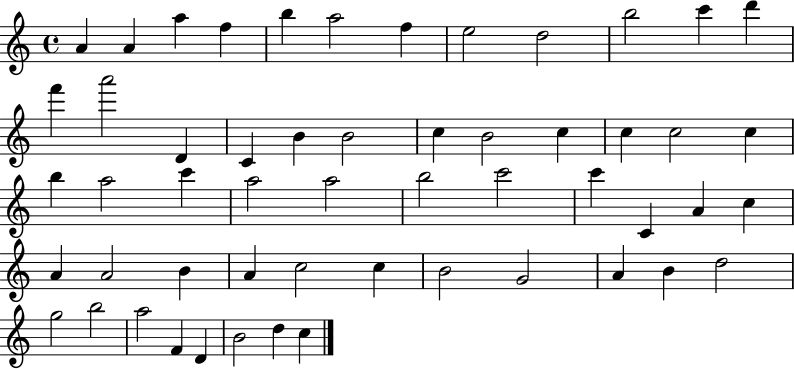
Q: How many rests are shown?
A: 0